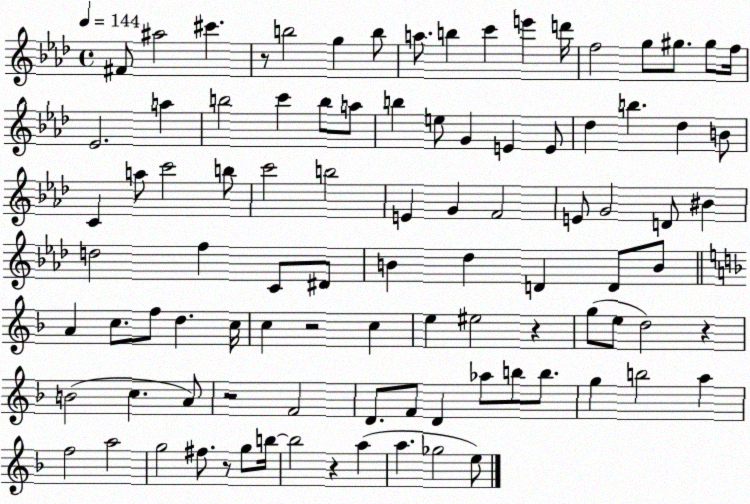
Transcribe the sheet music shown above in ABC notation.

X:1
T:
M:C
L:1/8
Q:1/4=144
K:Ab
^F ^a4 ^c'3 | z =b4 g2 =b | =a3/2 =b2 c'2 =e'2 =d'/2 | f4 g ^g3/2 ^g f/2 |
E6 =a2 | =b4 c'2 =b =a | =b2 =e G2 =E2 =E | d2 =b3 d2 =B |
C2 =a c'4 =b | c'4 =b4 | =E2 G2 F4 | =E G4 =D ^B2 |
=d4 f2 C ^D | =B2 d2 =D2 =D =B ||
K:F
A2 c3/2 f d3 c/2 | c2 z4 c2 | e2 ^e4 z2 | (g e d4) z2 |
(=B4 c3 A) | z4 F4 | D3/2 F D2 _a =b =b3/2 | g2 =b4 a2 |
f4 a4 | g4 ^f3/2 z g =b/2- | =b4 z2 (a2 | a3 _g4 e) |]